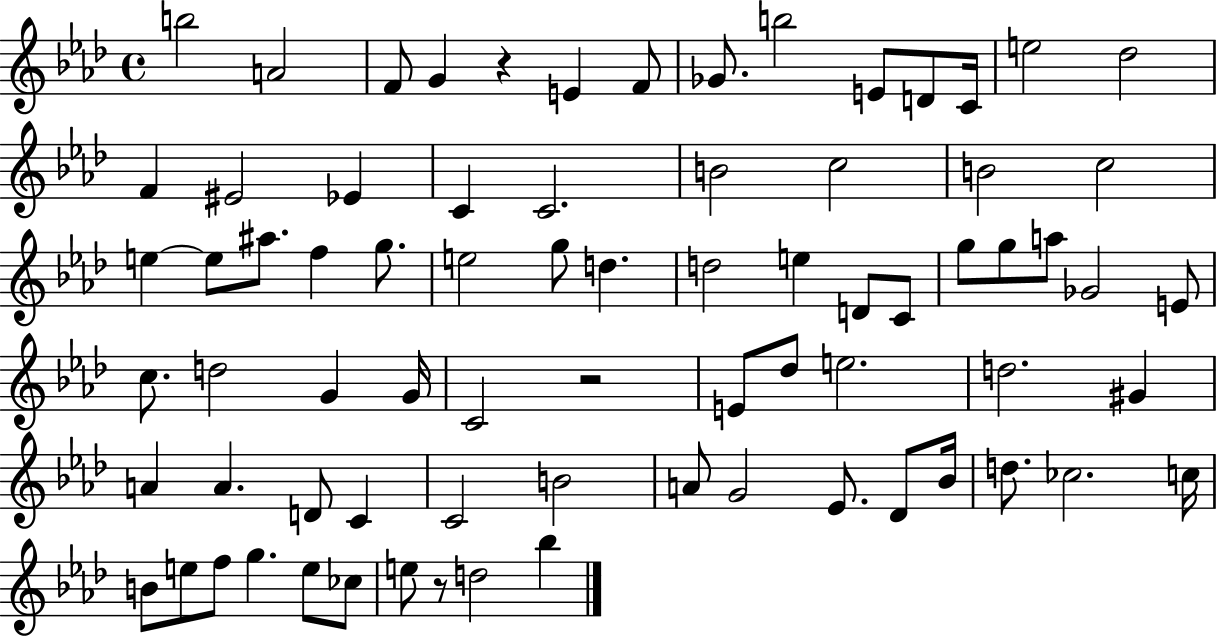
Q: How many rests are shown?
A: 3